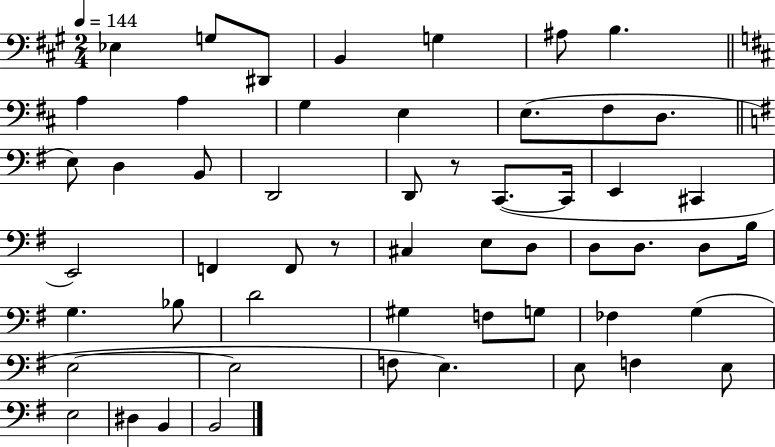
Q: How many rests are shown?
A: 2